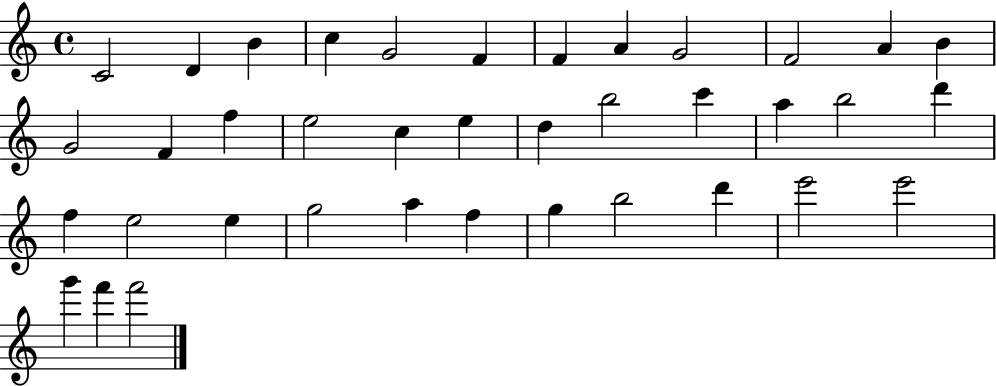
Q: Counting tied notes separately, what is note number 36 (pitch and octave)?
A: G6